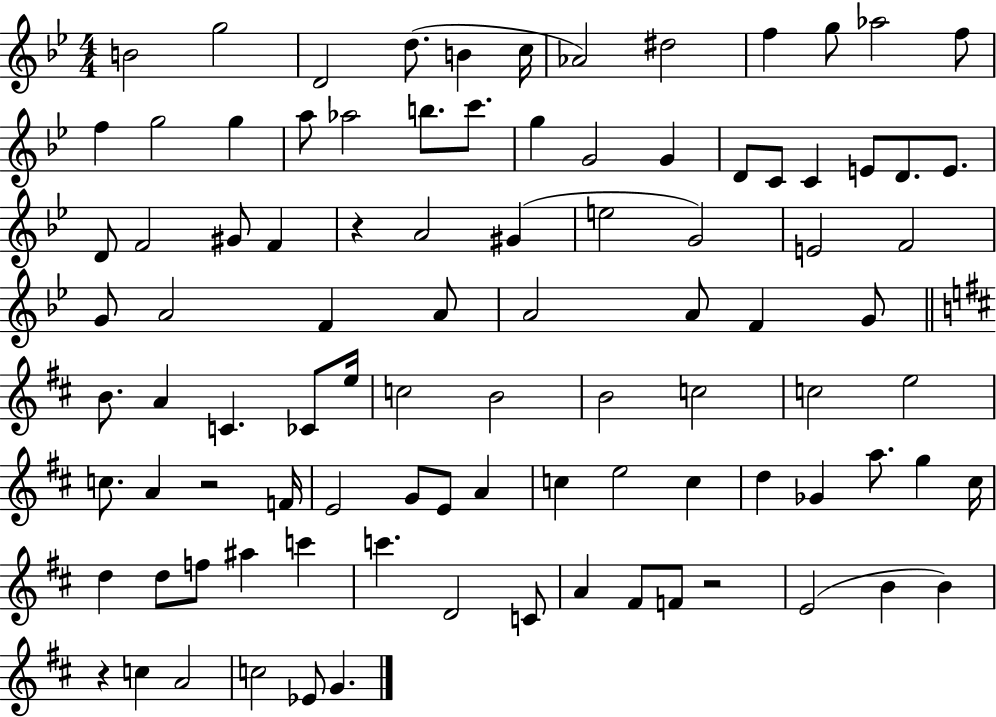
{
  \clef treble
  \numericTimeSignature
  \time 4/4
  \key bes \major
  b'2 g''2 | d'2 d''8.( b'4 c''16 | aes'2) dis''2 | f''4 g''8 aes''2 f''8 | \break f''4 g''2 g''4 | a''8 aes''2 b''8. c'''8. | g''4 g'2 g'4 | d'8 c'8 c'4 e'8 d'8. e'8. | \break d'8 f'2 gis'8 f'4 | r4 a'2 gis'4( | e''2 g'2) | e'2 f'2 | \break g'8 a'2 f'4 a'8 | a'2 a'8 f'4 g'8 | \bar "||" \break \key d \major b'8. a'4 c'4. ces'8 e''16 | c''2 b'2 | b'2 c''2 | c''2 e''2 | \break c''8. a'4 r2 f'16 | e'2 g'8 e'8 a'4 | c''4 e''2 c''4 | d''4 ges'4 a''8. g''4 cis''16 | \break d''4 d''8 f''8 ais''4 c'''4 | c'''4. d'2 c'8 | a'4 fis'8 f'8 r2 | e'2( b'4 b'4) | \break r4 c''4 a'2 | c''2 ees'8 g'4. | \bar "|."
}